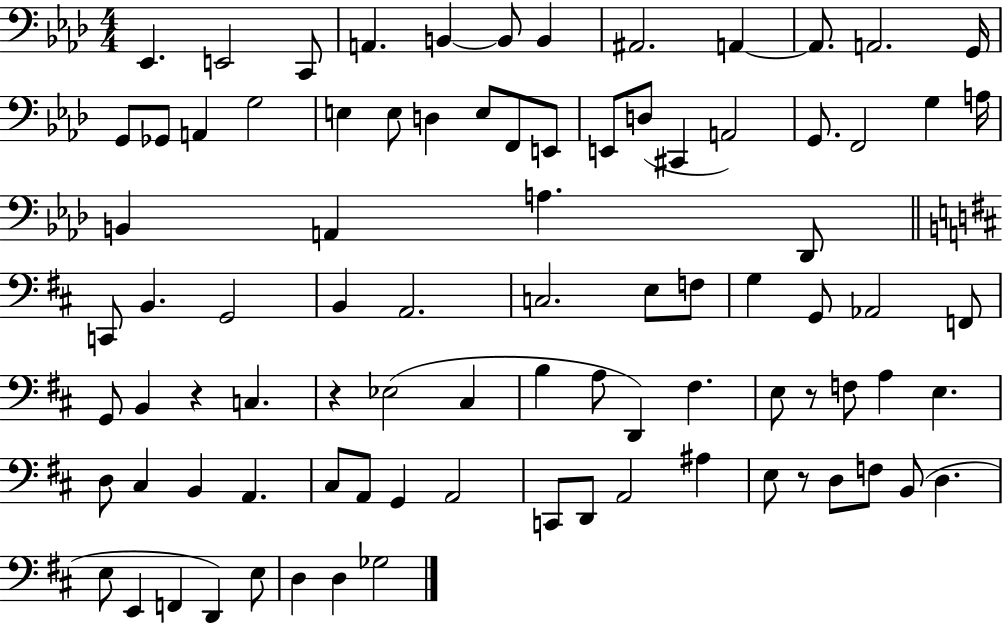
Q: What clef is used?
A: bass